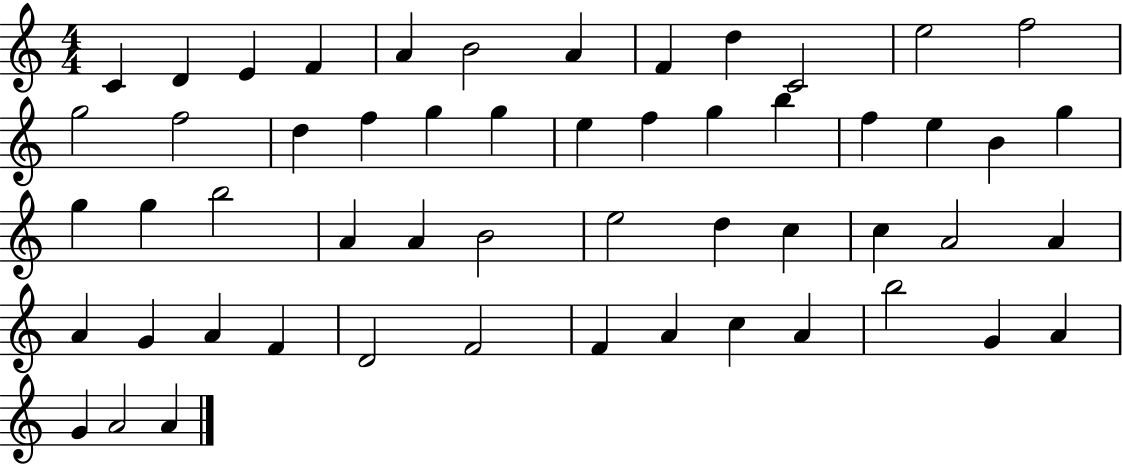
C4/q D4/q E4/q F4/q A4/q B4/h A4/q F4/q D5/q C4/h E5/h F5/h G5/h F5/h D5/q F5/q G5/q G5/q E5/q F5/q G5/q B5/q F5/q E5/q B4/q G5/q G5/q G5/q B5/h A4/q A4/q B4/h E5/h D5/q C5/q C5/q A4/h A4/q A4/q G4/q A4/q F4/q D4/h F4/h F4/q A4/q C5/q A4/q B5/h G4/q A4/q G4/q A4/h A4/q